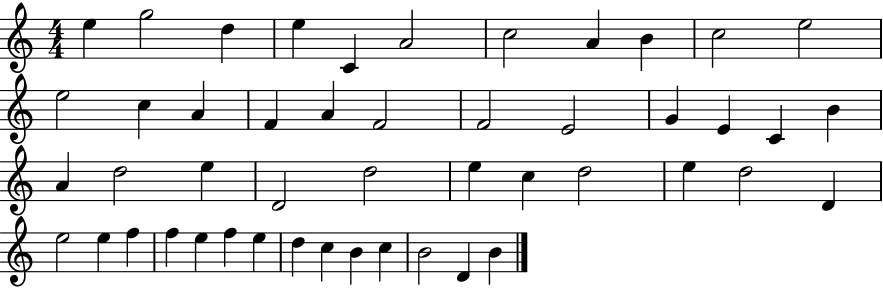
{
  \clef treble
  \numericTimeSignature
  \time 4/4
  \key c \major
  e''4 g''2 d''4 | e''4 c'4 a'2 | c''2 a'4 b'4 | c''2 e''2 | \break e''2 c''4 a'4 | f'4 a'4 f'2 | f'2 e'2 | g'4 e'4 c'4 b'4 | \break a'4 d''2 e''4 | d'2 d''2 | e''4 c''4 d''2 | e''4 d''2 d'4 | \break e''2 e''4 f''4 | f''4 e''4 f''4 e''4 | d''4 c''4 b'4 c''4 | b'2 d'4 b'4 | \break \bar "|."
}